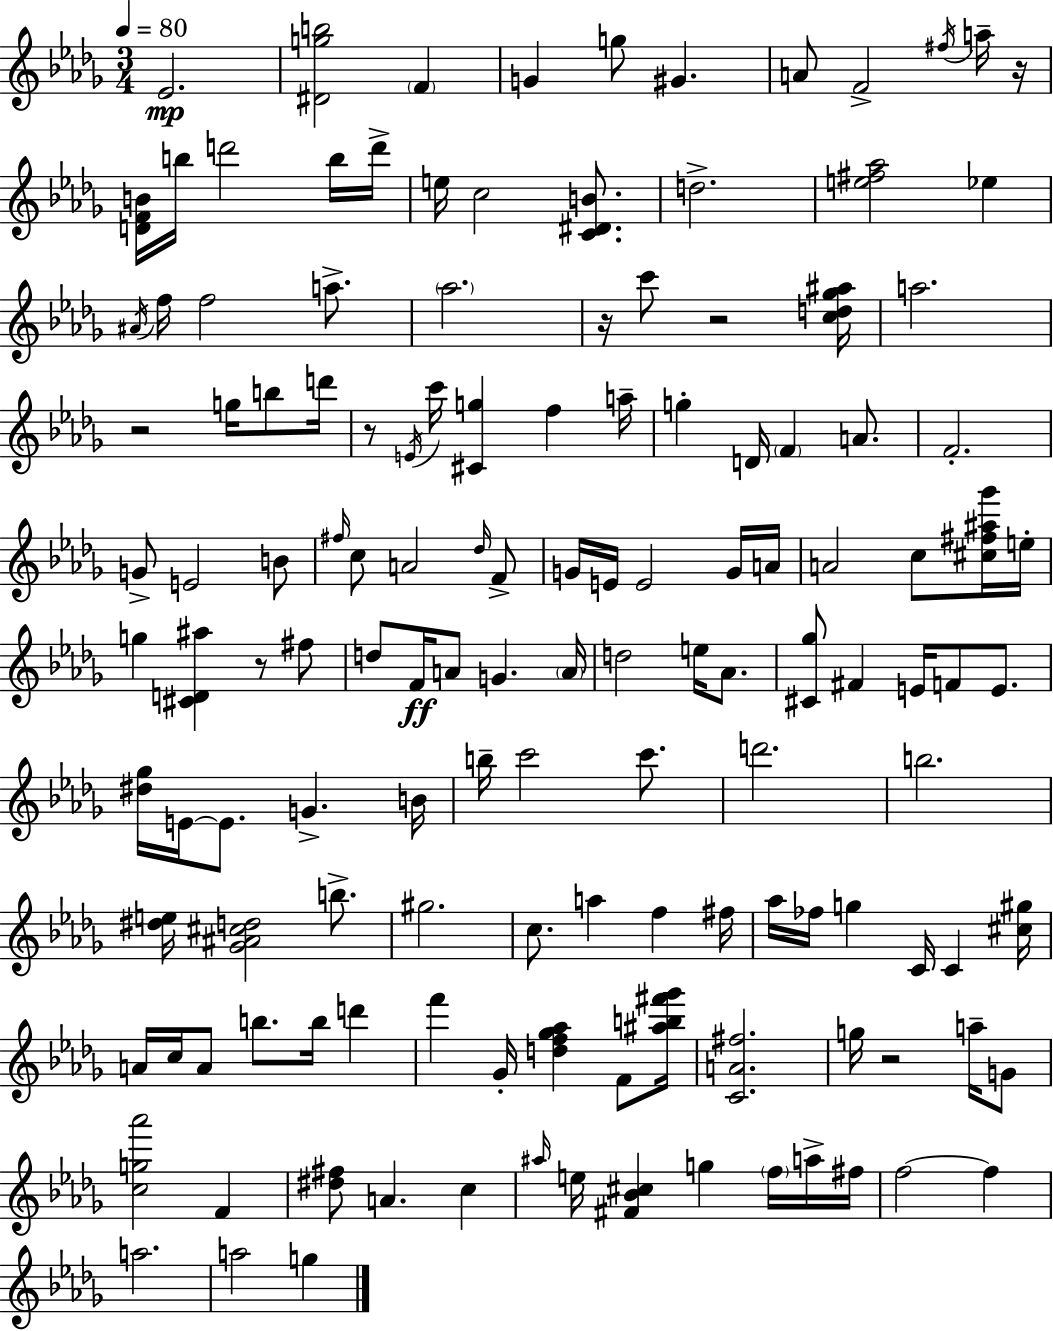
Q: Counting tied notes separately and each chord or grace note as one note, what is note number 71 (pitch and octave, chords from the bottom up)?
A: [C#4,Gb5]